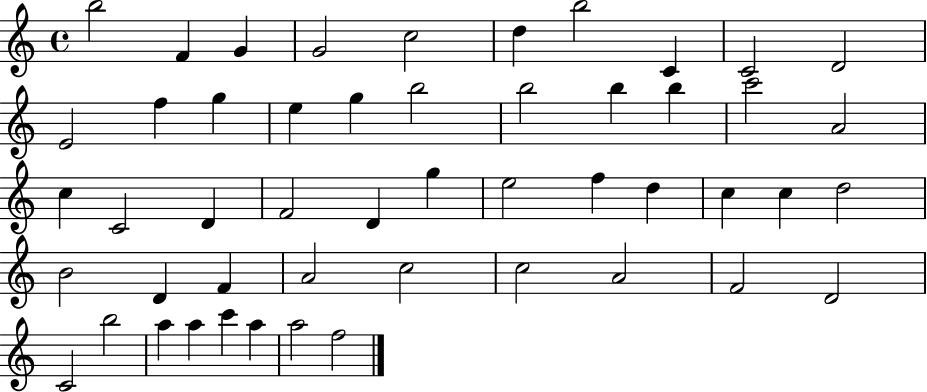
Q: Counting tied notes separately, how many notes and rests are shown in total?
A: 50